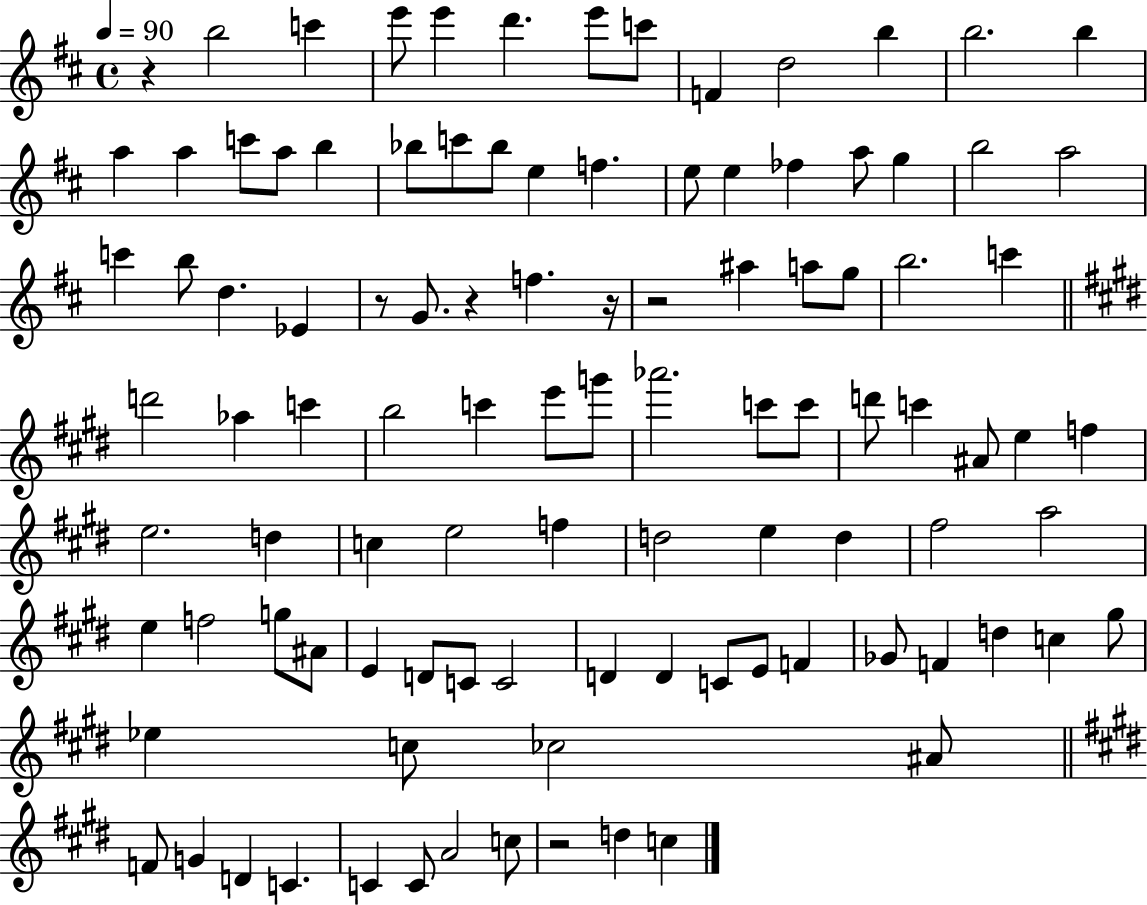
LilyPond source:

{
  \clef treble
  \time 4/4
  \defaultTimeSignature
  \key d \major
  \tempo 4 = 90
  r4 b''2 c'''4 | e'''8 e'''4 d'''4. e'''8 c'''8 | f'4 d''2 b''4 | b''2. b''4 | \break a''4 a''4 c'''8 a''8 b''4 | bes''8 c'''8 bes''8 e''4 f''4. | e''8 e''4 fes''4 a''8 g''4 | b''2 a''2 | \break c'''4 b''8 d''4. ees'4 | r8 g'8. r4 f''4. r16 | r2 ais''4 a''8 g''8 | b''2. c'''4 | \break \bar "||" \break \key e \major d'''2 aes''4 c'''4 | b''2 c'''4 e'''8 g'''8 | aes'''2. c'''8 c'''8 | d'''8 c'''4 ais'8 e''4 f''4 | \break e''2. d''4 | c''4 e''2 f''4 | d''2 e''4 d''4 | fis''2 a''2 | \break e''4 f''2 g''8 ais'8 | e'4 d'8 c'8 c'2 | d'4 d'4 c'8 e'8 f'4 | ges'8 f'4 d''4 c''4 gis''8 | \break ees''4 c''8 ces''2 ais'8 | \bar "||" \break \key e \major f'8 g'4 d'4 c'4. | c'4 c'8 a'2 c''8 | r2 d''4 c''4 | \bar "|."
}